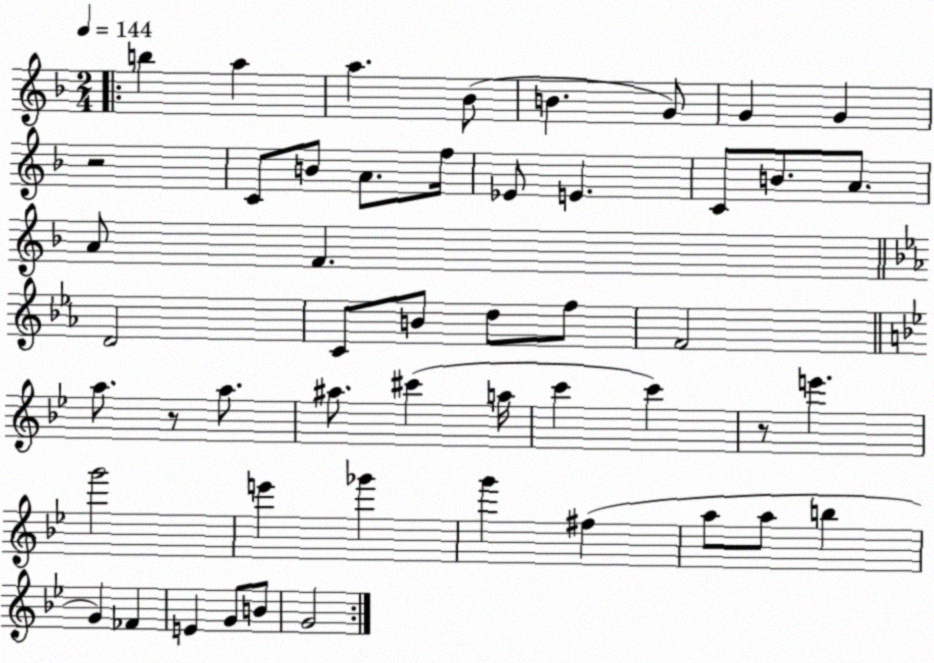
X:1
T:
M:2/4
L:1/8
Q:1/4=144
K:F
|: =b2 a2 | a3 (B | =B3 G) | G2 G2 |
z4 | C =B A3/2 f/2 | _E =E3 | C =B3/2 A3/2 |
A F3 ||
K:Eb
D4 | C =B d f | F4 ||
K:Gm
a3/2 z a3/2 | ^a3/2 (^c'2 =a/2 | c'2 c'2) | z =e'3 |
g'4 | =e'2 _g'2 | g'2 (^f2 | a a =b2 |
G2) _F2 | =E2 G =B | G4 :|